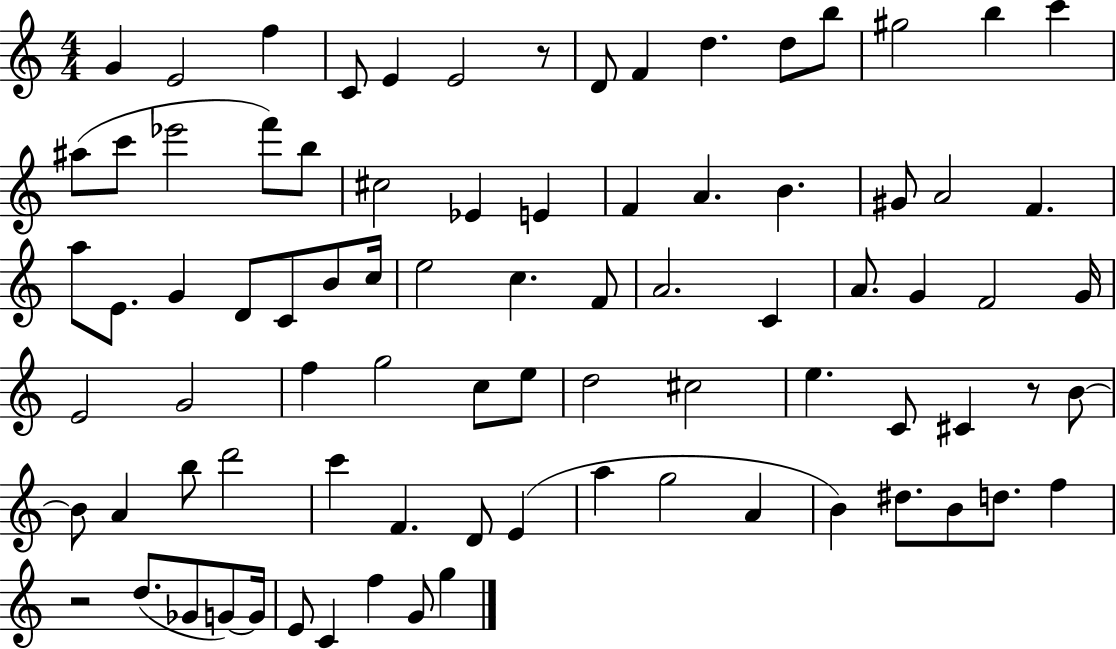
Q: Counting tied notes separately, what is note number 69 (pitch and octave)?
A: D#5